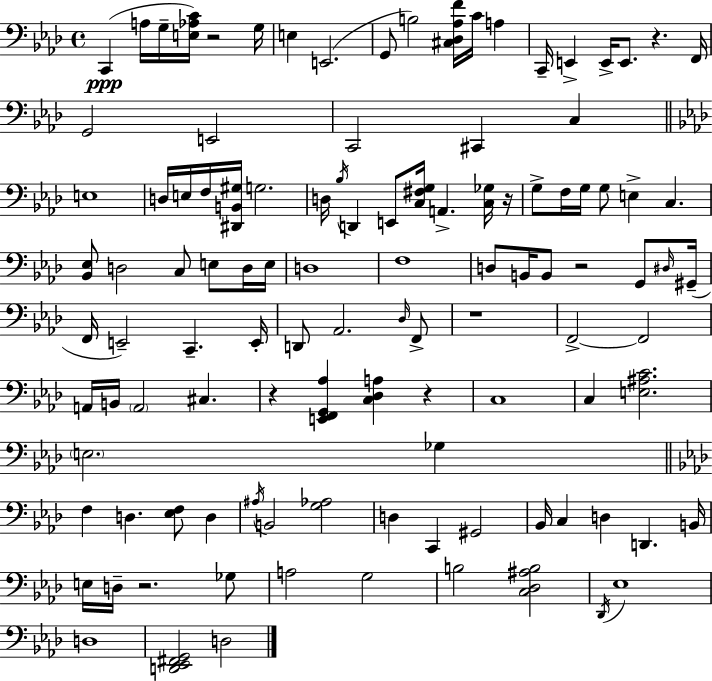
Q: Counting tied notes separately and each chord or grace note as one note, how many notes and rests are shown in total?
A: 111